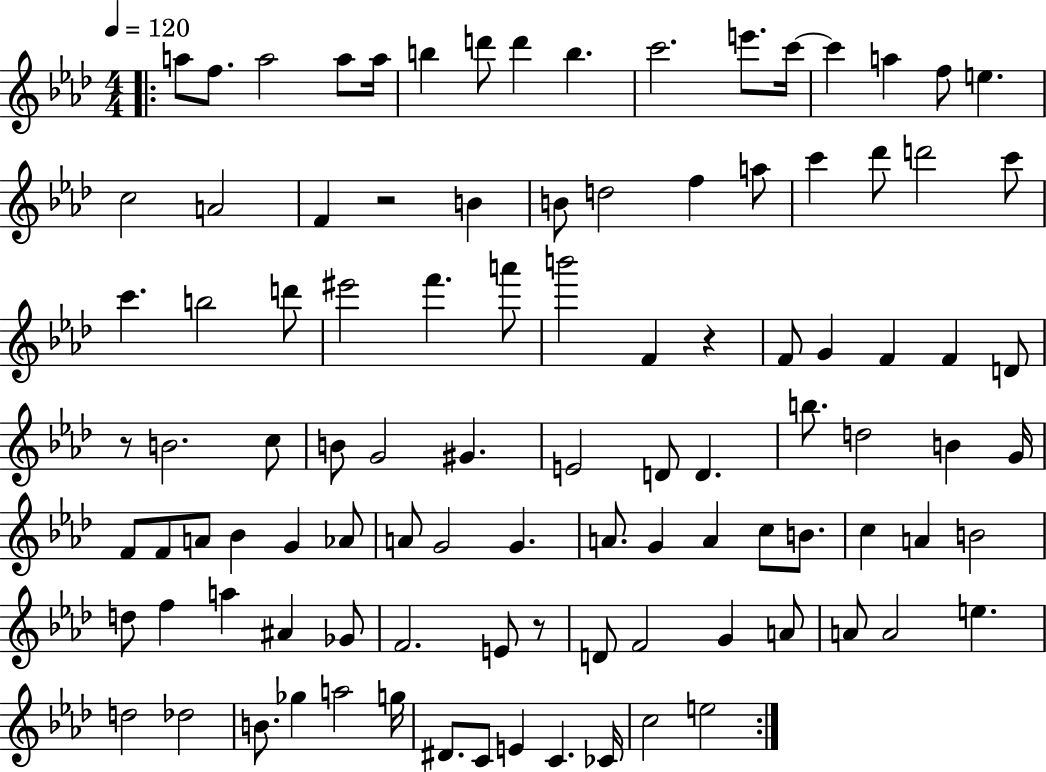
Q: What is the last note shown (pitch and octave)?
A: E5